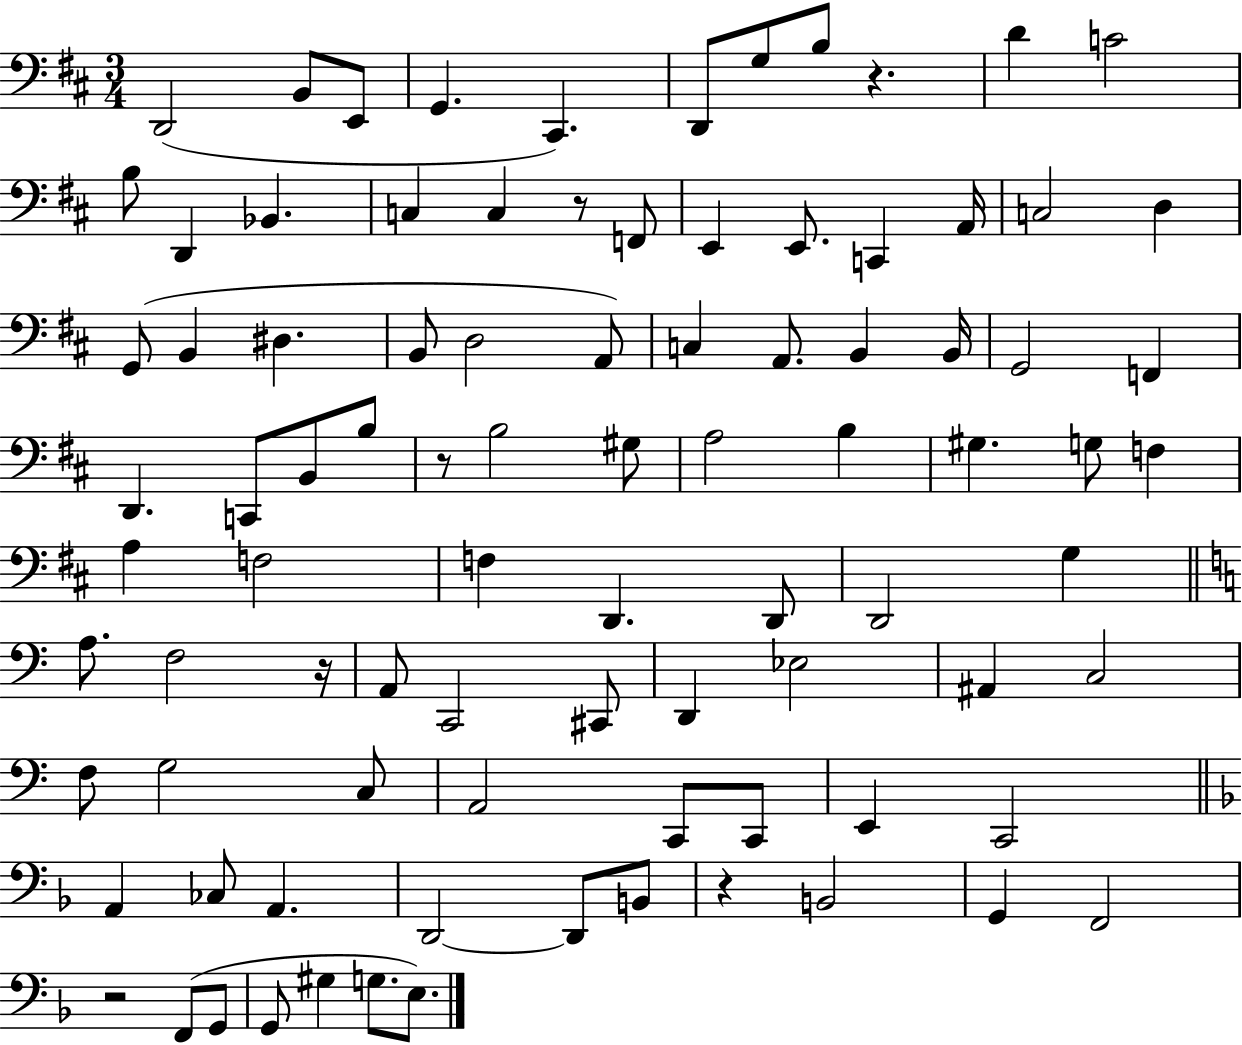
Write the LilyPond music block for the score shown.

{
  \clef bass
  \numericTimeSignature
  \time 3/4
  \key d \major
  d,2( b,8 e,8 | g,4. cis,4.) | d,8 g8 b8 r4. | d'4 c'2 | \break b8 d,4 bes,4. | c4 c4 r8 f,8 | e,4 e,8. c,4 a,16 | c2 d4 | \break g,8( b,4 dis4. | b,8 d2 a,8) | c4 a,8. b,4 b,16 | g,2 f,4 | \break d,4. c,8 b,8 b8 | r8 b2 gis8 | a2 b4 | gis4. g8 f4 | \break a4 f2 | f4 d,4. d,8 | d,2 g4 | \bar "||" \break \key c \major a8. f2 r16 | a,8 c,2 cis,8 | d,4 ees2 | ais,4 c2 | \break f8 g2 c8 | a,2 c,8 c,8 | e,4 c,2 | \bar "||" \break \key f \major a,4 ces8 a,4. | d,2~ d,8 b,8 | r4 b,2 | g,4 f,2 | \break r2 f,8( g,8 | g,8 gis4 g8. e8.) | \bar "|."
}